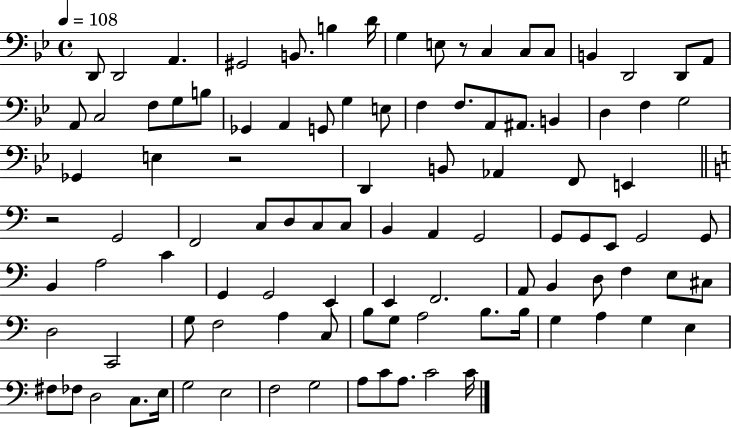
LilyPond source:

{
  \clef bass
  \time 4/4
  \defaultTimeSignature
  \key bes \major
  \tempo 4 = 108
  d,8 d,2 a,4. | gis,2 b,8. b4 d'16 | g4 e8 r8 c4 c8 c8 | b,4 d,2 d,8 a,8 | \break a,8 c2 f8 g8 b8 | ges,4 a,4 g,8 g4 e8 | f4 f8. a,8 ais,8. b,4 | d4 f4 g2 | \break ges,4 e4 r2 | d,4 b,8 aes,4 f,8 e,4 | \bar "||" \break \key c \major r2 g,2 | f,2 c8 d8 c8 c8 | b,4 a,4 g,2 | g,8 g,8 e,8 g,2 g,8 | \break b,4 a2 c'4 | g,4 g,2 e,4 | e,4 f,2. | a,8 b,4 d8 f4 e8 cis8 | \break d2 c,2 | g8 f2 a4 c8 | b8 g8 a2 b8. b16 | g4 a4 g4 e4 | \break fis8 fes8 d2 c8. e16 | g2 e2 | f2 g2 | a8 c'8 a8. c'2 c'16 | \break \bar "|."
}